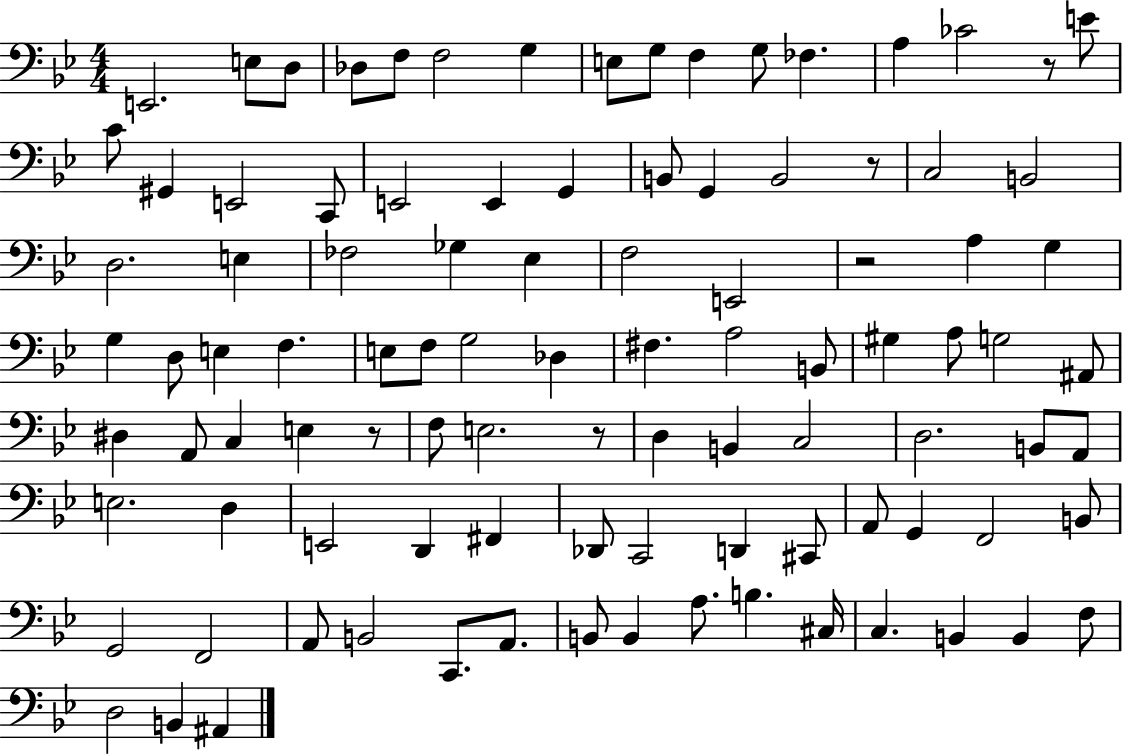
{
  \clef bass
  \numericTimeSignature
  \time 4/4
  \key bes \major
  e,2. e8 d8 | des8 f8 f2 g4 | e8 g8 f4 g8 fes4. | a4 ces'2 r8 e'8 | \break c'8 gis,4 e,2 c,8 | e,2 e,4 g,4 | b,8 g,4 b,2 r8 | c2 b,2 | \break d2. e4 | fes2 ges4 ees4 | f2 e,2 | r2 a4 g4 | \break g4 d8 e4 f4. | e8 f8 g2 des4 | fis4. a2 b,8 | gis4 a8 g2 ais,8 | \break dis4 a,8 c4 e4 r8 | f8 e2. r8 | d4 b,4 c2 | d2. b,8 a,8 | \break e2. d4 | e,2 d,4 fis,4 | des,8 c,2 d,4 cis,8 | a,8 g,4 f,2 b,8 | \break g,2 f,2 | a,8 b,2 c,8. a,8. | b,8 b,4 a8. b4. cis16 | c4. b,4 b,4 f8 | \break d2 b,4 ais,4 | \bar "|."
}